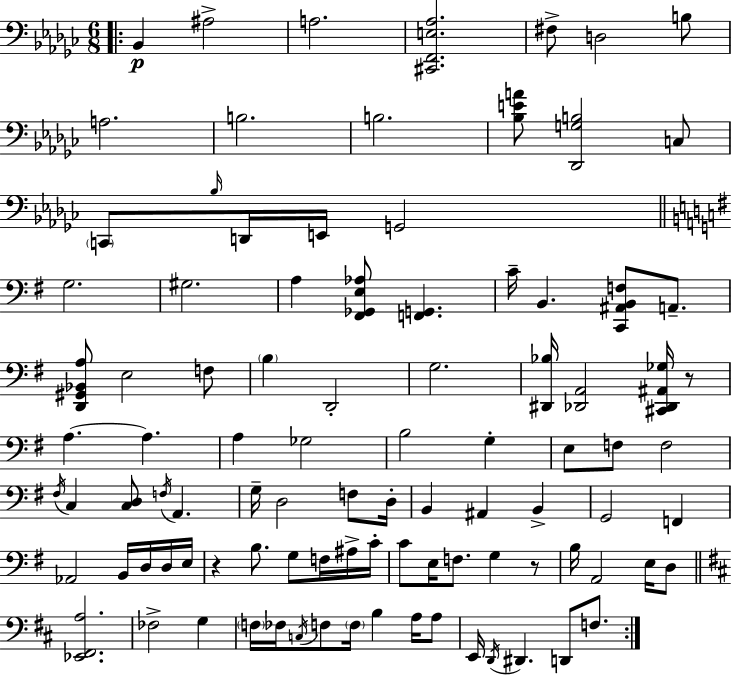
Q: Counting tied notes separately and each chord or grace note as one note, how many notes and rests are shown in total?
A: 96